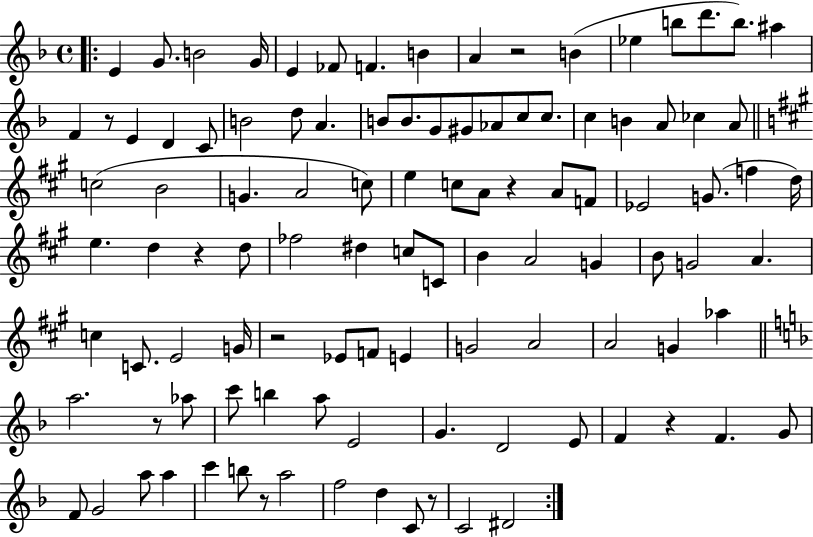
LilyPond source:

{
  \clef treble
  \time 4/4
  \defaultTimeSignature
  \key f \major
  \repeat volta 2 { \bar ".|:" e'4 g'8. b'2 g'16 | e'4 fes'8 f'4. b'4 | a'4 r2 b'4( | ees''4 b''8 d'''8. b''8.) ais''4 | \break f'4 r8 e'4 d'4 c'8 | b'2 d''8 a'4. | b'8 b'8. g'8 gis'8 aes'8 c''8 c''8. | c''4 b'4 a'8 ces''4 a'8 | \break \bar "||" \break \key a \major c''2( b'2 | g'4. a'2 c''8) | e''4 c''8 a'8 r4 a'8 f'8 | ees'2 g'8.( f''4 d''16) | \break e''4. d''4 r4 d''8 | fes''2 dis''4 c''8 c'8 | b'4 a'2 g'4 | b'8 g'2 a'4. | \break c''4 c'8. e'2 g'16 | r2 ees'8 f'8 e'4 | g'2 a'2 | a'2 g'4 aes''4 | \break \bar "||" \break \key d \minor a''2. r8 aes''8 | c'''8 b''4 a''8 e'2 | g'4. d'2 e'8 | f'4 r4 f'4. g'8 | \break f'8 g'2 a''8 a''4 | c'''4 b''8 r8 a''2 | f''2 d''4 c'8 r8 | c'2 dis'2 | \break }
}